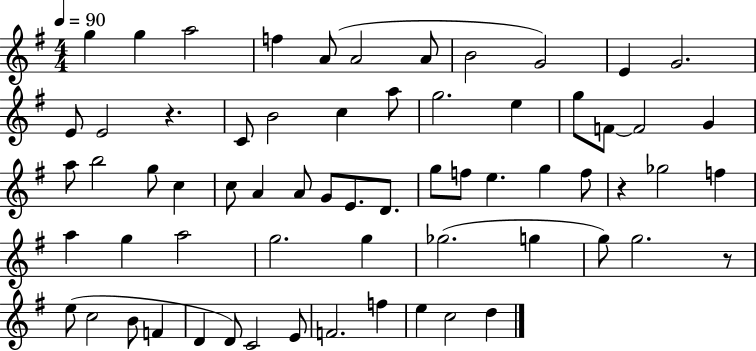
{
  \clef treble
  \numericTimeSignature
  \time 4/4
  \key g \major
  \tempo 4 = 90
  g''4 g''4 a''2 | f''4 a'8( a'2 a'8 | b'2 g'2) | e'4 g'2. | \break e'8 e'2 r4. | c'8 b'2 c''4 a''8 | g''2. e''4 | g''8 f'8~ f'2 g'4 | \break a''8 b''2 g''8 c''4 | c''8 a'4 a'8 g'8 e'8. d'8. | g''8 f''8 e''4. g''4 f''8 | r4 ges''2 f''4 | \break a''4 g''4 a''2 | g''2. g''4 | ges''2.( g''4 | g''8) g''2. r8 | \break e''8( c''2 b'8 f'4 | d'4 d'8) c'2 e'8 | f'2. f''4 | e''4 c''2 d''4 | \break \bar "|."
}